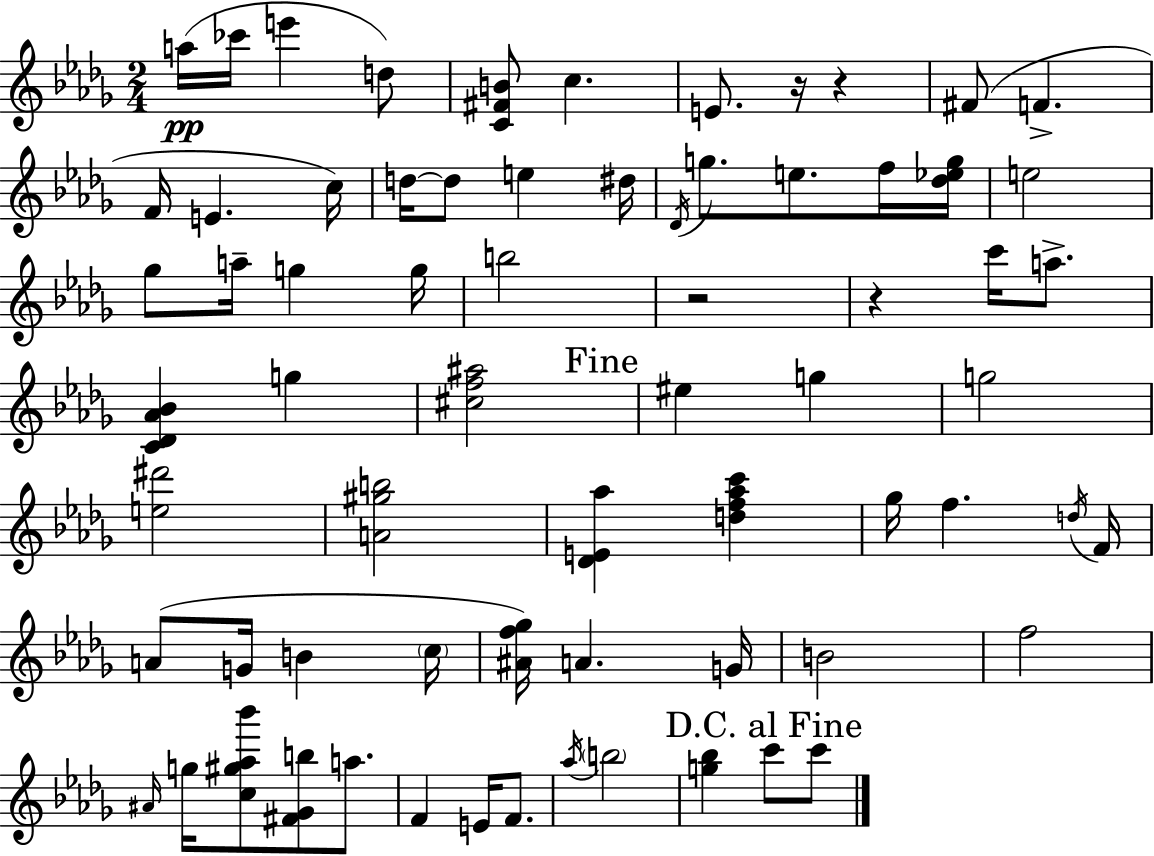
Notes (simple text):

A5/s Cb6/s E6/q D5/e [C4,F#4,B4]/e C5/q. E4/e. R/s R/q F#4/e F4/q. F4/s E4/q. C5/s D5/s D5/e E5/q D#5/s {Db4/s} G5/e. E5/e. F5/s [Db5,Eb5,G5]/s E5/h Gb5/e A5/s G5/q G5/s B5/h R/h R/q C6/s A5/e. [C4,Db4,Ab4,Bb4]/q G5/q [C#5,F5,A#5]/h E#5/q G5/q G5/h [E5,D#6]/h [A4,G#5,B5]/h [Db4,E4,Ab5]/q [D5,F5,Ab5,C6]/q Gb5/s F5/q. {D5/s} F4/s A4/e G4/s B4/q C5/s [A#4,F5,Gb5]/s A4/q. G4/s B4/h F5/h {A#4/s} G5/s [C5,G#5,Ab5,Bb6]/e [F#4,Gb4,B5]/e A5/e. F4/q E4/s F4/e. {Ab5/s} B5/h [G5,Bb5]/q C6/e C6/e